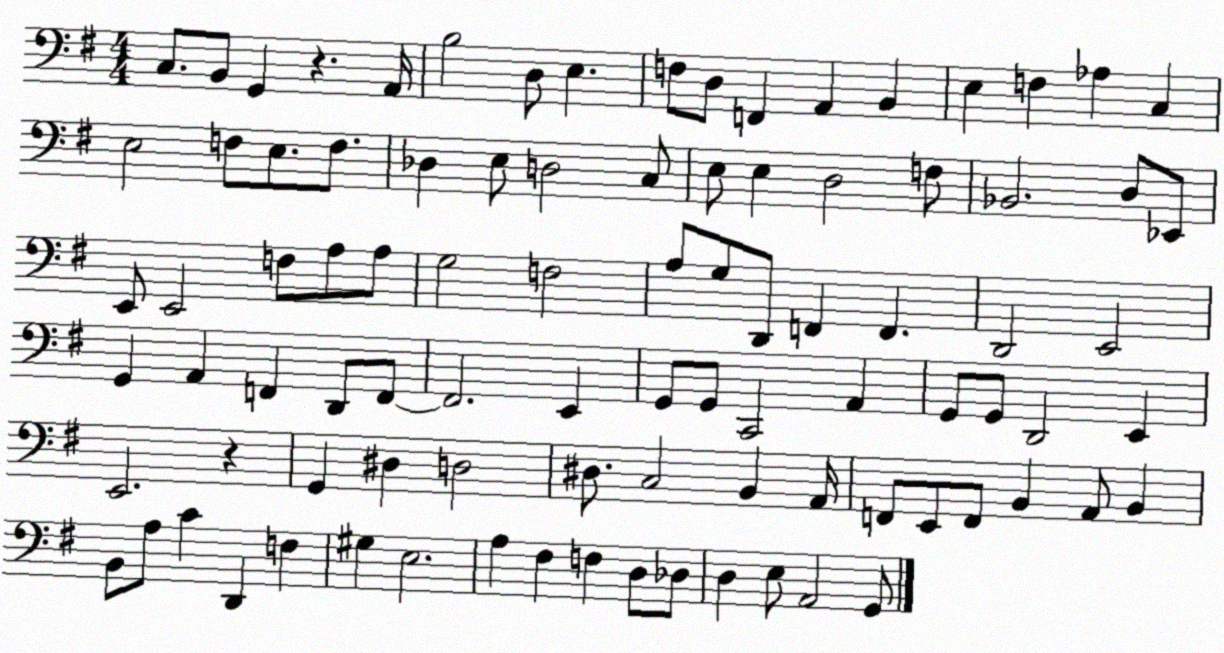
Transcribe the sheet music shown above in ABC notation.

X:1
T:
M:4/4
L:1/8
K:G clef=bass
C,3/2 B,, G,,2 z3 A,,/2 | B,4 D, E,3 | =F, D, =F,,2 A,,2 B,,2 | E,2 =F,2 _A,2 C,2 |
E,4 =F, E,3/2 =F,3/2 | _D,2 E, =D,4 C, | E, E,2 D,4 =F, | _B,,6 D, _E,, |
E,, E,,4 =F, A, A, | G,4 =F,4 | A, G, D,, =F,,2 =F,,3 | D,,4 E,,4 |
G,,2 A,,2 =F,,2 D,, =F,,- | =F,,6 E,,2 | G,, G,, C,,4 A,,2 | G,, G,, D,,4 E,,2 |
E,,6 z2 | G,,2 ^D,2 =D,4 | ^D,3/2 C,4 B,,2 A,,/2 | =F,, E,, =F,, B,,2 A,, B,,2 |
B,, A, C2 D,,2 =F,2 | ^G,2 E,6 | A,2 F,2 =F,2 D, _D, | D,2 E, A,,4 G,, |]